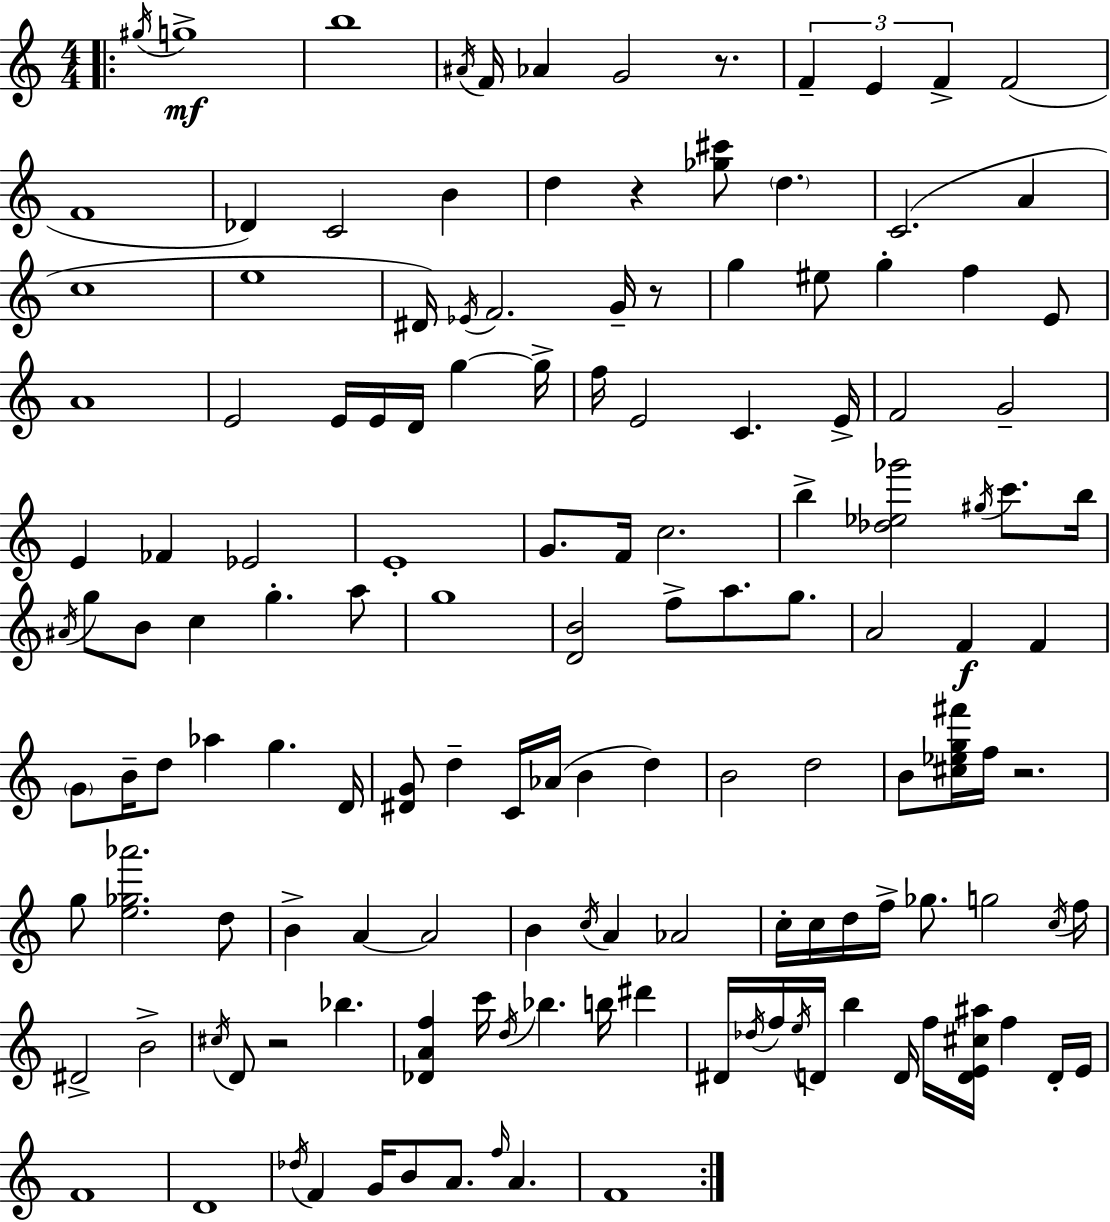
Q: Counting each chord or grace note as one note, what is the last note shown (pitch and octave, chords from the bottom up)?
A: F4